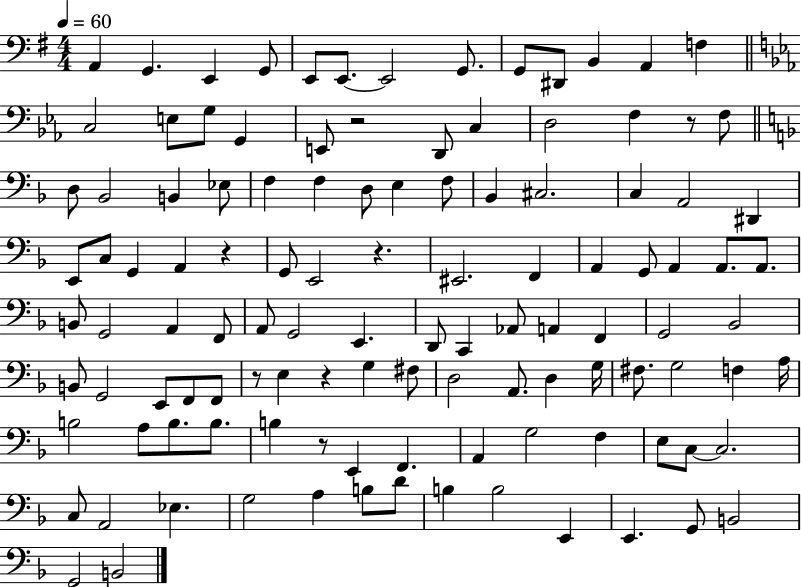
{
  \clef bass
  \numericTimeSignature
  \time 4/4
  \key g \major
  \tempo 4 = 60
  a,4 g,4. e,4 g,8 | e,8 e,8.~ e,2 g,8. | g,8 dis,8 b,4 a,4 f4 | \bar "||" \break \key ees \major c2 e8 g8 g,4 | e,8 r2 d,8 c4 | d2 f4 r8 f8 | \bar "||" \break \key f \major d8 bes,2 b,4 ees8 | f4 f4 d8 e4 f8 | bes,4 cis2. | c4 a,2 dis,4 | \break e,8 c8 g,4 a,4 r4 | g,8 e,2 r4. | eis,2. f,4 | a,4 g,8 a,4 a,8. a,8. | \break b,8 g,2 a,4 f,8 | a,8 g,2 e,4. | d,8 c,4 aes,8 a,4 f,4 | g,2 bes,2 | \break b,8 g,2 e,8 f,8 f,8 | r8 e4 r4 g4 fis8 | d2 a,8. d4 g16 | fis8. g2 f4 a16 | \break b2 a8 b8. b8. | b4 r8 e,4 f,4. | a,4 g2 f4 | e8 c8~ c2. | \break c8 a,2 ees4. | g2 a4 b8 d'8 | b4 b2 e,4 | e,4. g,8 b,2 | \break g,2 b,2 | \bar "|."
}